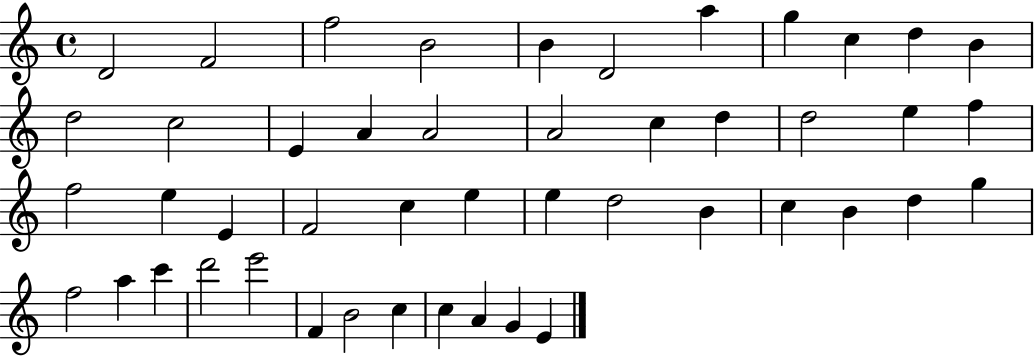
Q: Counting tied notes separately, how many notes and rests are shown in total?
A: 47